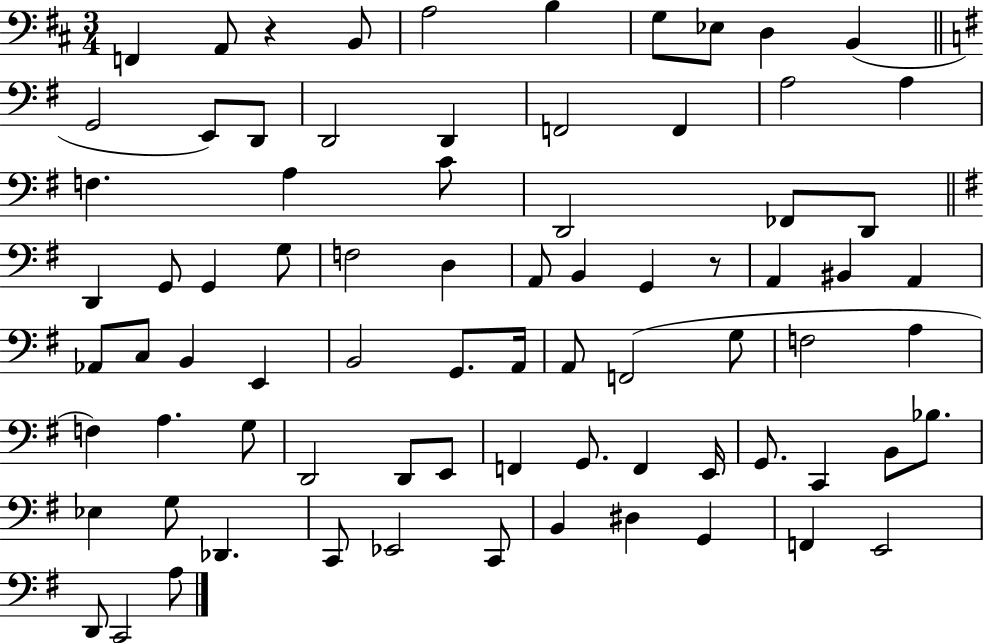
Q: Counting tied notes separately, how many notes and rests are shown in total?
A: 78